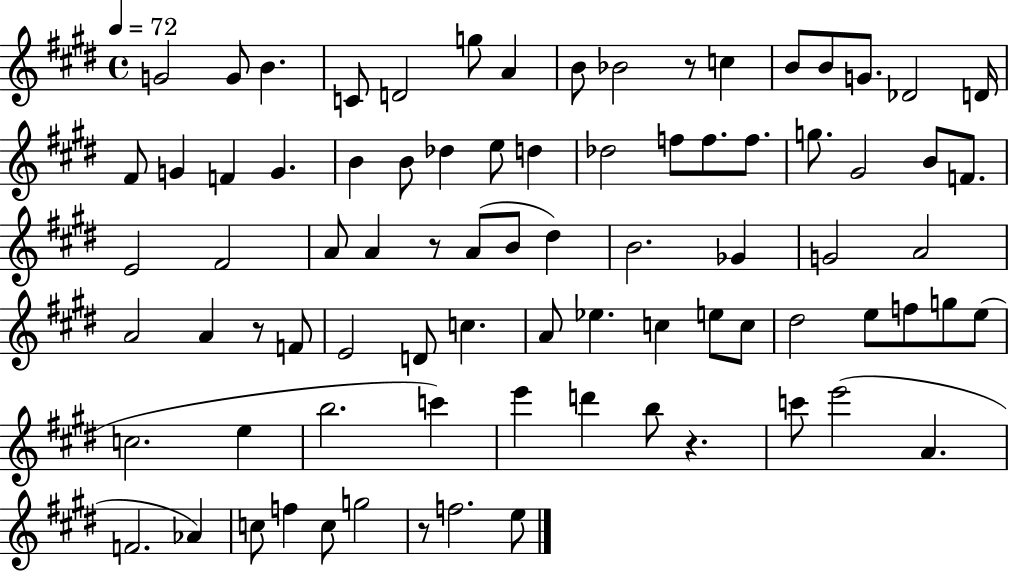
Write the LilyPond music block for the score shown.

{
  \clef treble
  \time 4/4
  \defaultTimeSignature
  \key e \major
  \tempo 4 = 72
  g'2 g'8 b'4. | c'8 d'2 g''8 a'4 | b'8 bes'2 r8 c''4 | b'8 b'8 g'8. des'2 d'16 | \break fis'8 g'4 f'4 g'4. | b'4 b'8 des''4 e''8 d''4 | des''2 f''8 f''8. f''8. | g''8. gis'2 b'8 f'8. | \break e'2 fis'2 | a'8 a'4 r8 a'8( b'8 dis''4) | b'2. ges'4 | g'2 a'2 | \break a'2 a'4 r8 f'8 | e'2 d'8 c''4. | a'8 ees''4. c''4 e''8 c''8 | dis''2 e''8 f''8 g''8 e''8( | \break c''2. e''4 | b''2. c'''4) | e'''4 d'''4 b''8 r4. | c'''8 e'''2( a'4. | \break f'2. aes'4) | c''8 f''4 c''8 g''2 | r8 f''2. e''8 | \bar "|."
}